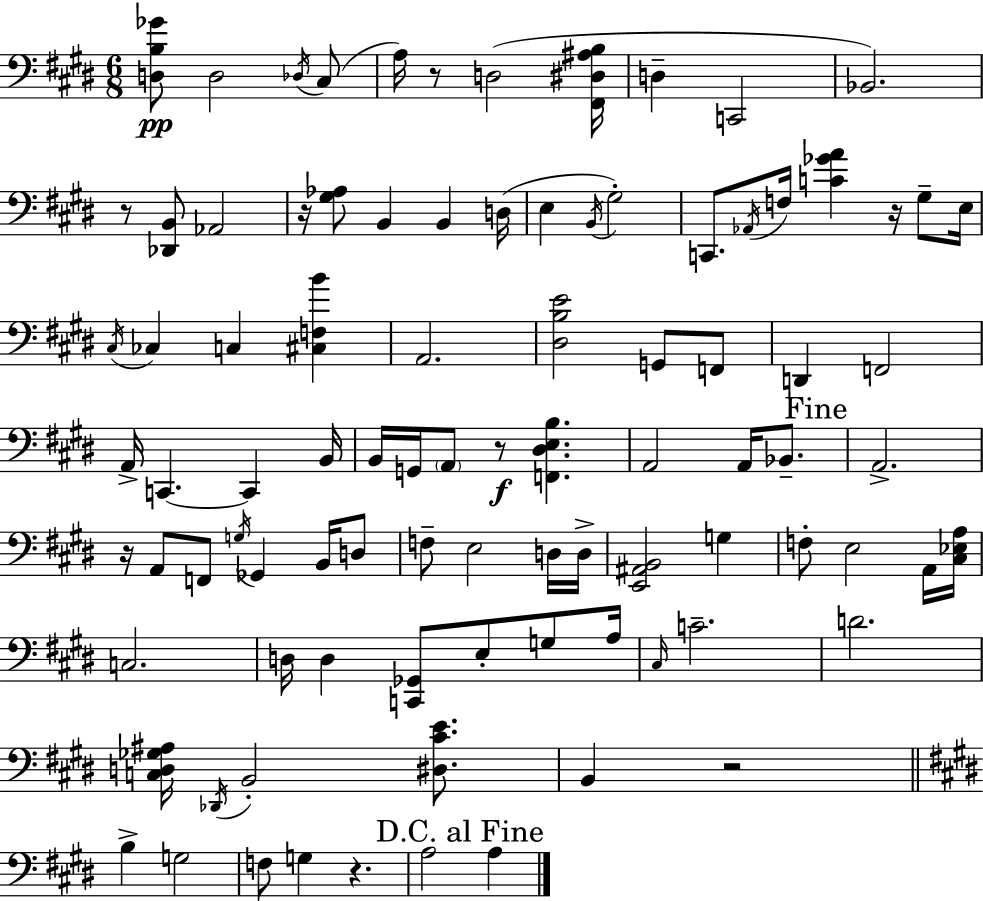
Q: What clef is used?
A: bass